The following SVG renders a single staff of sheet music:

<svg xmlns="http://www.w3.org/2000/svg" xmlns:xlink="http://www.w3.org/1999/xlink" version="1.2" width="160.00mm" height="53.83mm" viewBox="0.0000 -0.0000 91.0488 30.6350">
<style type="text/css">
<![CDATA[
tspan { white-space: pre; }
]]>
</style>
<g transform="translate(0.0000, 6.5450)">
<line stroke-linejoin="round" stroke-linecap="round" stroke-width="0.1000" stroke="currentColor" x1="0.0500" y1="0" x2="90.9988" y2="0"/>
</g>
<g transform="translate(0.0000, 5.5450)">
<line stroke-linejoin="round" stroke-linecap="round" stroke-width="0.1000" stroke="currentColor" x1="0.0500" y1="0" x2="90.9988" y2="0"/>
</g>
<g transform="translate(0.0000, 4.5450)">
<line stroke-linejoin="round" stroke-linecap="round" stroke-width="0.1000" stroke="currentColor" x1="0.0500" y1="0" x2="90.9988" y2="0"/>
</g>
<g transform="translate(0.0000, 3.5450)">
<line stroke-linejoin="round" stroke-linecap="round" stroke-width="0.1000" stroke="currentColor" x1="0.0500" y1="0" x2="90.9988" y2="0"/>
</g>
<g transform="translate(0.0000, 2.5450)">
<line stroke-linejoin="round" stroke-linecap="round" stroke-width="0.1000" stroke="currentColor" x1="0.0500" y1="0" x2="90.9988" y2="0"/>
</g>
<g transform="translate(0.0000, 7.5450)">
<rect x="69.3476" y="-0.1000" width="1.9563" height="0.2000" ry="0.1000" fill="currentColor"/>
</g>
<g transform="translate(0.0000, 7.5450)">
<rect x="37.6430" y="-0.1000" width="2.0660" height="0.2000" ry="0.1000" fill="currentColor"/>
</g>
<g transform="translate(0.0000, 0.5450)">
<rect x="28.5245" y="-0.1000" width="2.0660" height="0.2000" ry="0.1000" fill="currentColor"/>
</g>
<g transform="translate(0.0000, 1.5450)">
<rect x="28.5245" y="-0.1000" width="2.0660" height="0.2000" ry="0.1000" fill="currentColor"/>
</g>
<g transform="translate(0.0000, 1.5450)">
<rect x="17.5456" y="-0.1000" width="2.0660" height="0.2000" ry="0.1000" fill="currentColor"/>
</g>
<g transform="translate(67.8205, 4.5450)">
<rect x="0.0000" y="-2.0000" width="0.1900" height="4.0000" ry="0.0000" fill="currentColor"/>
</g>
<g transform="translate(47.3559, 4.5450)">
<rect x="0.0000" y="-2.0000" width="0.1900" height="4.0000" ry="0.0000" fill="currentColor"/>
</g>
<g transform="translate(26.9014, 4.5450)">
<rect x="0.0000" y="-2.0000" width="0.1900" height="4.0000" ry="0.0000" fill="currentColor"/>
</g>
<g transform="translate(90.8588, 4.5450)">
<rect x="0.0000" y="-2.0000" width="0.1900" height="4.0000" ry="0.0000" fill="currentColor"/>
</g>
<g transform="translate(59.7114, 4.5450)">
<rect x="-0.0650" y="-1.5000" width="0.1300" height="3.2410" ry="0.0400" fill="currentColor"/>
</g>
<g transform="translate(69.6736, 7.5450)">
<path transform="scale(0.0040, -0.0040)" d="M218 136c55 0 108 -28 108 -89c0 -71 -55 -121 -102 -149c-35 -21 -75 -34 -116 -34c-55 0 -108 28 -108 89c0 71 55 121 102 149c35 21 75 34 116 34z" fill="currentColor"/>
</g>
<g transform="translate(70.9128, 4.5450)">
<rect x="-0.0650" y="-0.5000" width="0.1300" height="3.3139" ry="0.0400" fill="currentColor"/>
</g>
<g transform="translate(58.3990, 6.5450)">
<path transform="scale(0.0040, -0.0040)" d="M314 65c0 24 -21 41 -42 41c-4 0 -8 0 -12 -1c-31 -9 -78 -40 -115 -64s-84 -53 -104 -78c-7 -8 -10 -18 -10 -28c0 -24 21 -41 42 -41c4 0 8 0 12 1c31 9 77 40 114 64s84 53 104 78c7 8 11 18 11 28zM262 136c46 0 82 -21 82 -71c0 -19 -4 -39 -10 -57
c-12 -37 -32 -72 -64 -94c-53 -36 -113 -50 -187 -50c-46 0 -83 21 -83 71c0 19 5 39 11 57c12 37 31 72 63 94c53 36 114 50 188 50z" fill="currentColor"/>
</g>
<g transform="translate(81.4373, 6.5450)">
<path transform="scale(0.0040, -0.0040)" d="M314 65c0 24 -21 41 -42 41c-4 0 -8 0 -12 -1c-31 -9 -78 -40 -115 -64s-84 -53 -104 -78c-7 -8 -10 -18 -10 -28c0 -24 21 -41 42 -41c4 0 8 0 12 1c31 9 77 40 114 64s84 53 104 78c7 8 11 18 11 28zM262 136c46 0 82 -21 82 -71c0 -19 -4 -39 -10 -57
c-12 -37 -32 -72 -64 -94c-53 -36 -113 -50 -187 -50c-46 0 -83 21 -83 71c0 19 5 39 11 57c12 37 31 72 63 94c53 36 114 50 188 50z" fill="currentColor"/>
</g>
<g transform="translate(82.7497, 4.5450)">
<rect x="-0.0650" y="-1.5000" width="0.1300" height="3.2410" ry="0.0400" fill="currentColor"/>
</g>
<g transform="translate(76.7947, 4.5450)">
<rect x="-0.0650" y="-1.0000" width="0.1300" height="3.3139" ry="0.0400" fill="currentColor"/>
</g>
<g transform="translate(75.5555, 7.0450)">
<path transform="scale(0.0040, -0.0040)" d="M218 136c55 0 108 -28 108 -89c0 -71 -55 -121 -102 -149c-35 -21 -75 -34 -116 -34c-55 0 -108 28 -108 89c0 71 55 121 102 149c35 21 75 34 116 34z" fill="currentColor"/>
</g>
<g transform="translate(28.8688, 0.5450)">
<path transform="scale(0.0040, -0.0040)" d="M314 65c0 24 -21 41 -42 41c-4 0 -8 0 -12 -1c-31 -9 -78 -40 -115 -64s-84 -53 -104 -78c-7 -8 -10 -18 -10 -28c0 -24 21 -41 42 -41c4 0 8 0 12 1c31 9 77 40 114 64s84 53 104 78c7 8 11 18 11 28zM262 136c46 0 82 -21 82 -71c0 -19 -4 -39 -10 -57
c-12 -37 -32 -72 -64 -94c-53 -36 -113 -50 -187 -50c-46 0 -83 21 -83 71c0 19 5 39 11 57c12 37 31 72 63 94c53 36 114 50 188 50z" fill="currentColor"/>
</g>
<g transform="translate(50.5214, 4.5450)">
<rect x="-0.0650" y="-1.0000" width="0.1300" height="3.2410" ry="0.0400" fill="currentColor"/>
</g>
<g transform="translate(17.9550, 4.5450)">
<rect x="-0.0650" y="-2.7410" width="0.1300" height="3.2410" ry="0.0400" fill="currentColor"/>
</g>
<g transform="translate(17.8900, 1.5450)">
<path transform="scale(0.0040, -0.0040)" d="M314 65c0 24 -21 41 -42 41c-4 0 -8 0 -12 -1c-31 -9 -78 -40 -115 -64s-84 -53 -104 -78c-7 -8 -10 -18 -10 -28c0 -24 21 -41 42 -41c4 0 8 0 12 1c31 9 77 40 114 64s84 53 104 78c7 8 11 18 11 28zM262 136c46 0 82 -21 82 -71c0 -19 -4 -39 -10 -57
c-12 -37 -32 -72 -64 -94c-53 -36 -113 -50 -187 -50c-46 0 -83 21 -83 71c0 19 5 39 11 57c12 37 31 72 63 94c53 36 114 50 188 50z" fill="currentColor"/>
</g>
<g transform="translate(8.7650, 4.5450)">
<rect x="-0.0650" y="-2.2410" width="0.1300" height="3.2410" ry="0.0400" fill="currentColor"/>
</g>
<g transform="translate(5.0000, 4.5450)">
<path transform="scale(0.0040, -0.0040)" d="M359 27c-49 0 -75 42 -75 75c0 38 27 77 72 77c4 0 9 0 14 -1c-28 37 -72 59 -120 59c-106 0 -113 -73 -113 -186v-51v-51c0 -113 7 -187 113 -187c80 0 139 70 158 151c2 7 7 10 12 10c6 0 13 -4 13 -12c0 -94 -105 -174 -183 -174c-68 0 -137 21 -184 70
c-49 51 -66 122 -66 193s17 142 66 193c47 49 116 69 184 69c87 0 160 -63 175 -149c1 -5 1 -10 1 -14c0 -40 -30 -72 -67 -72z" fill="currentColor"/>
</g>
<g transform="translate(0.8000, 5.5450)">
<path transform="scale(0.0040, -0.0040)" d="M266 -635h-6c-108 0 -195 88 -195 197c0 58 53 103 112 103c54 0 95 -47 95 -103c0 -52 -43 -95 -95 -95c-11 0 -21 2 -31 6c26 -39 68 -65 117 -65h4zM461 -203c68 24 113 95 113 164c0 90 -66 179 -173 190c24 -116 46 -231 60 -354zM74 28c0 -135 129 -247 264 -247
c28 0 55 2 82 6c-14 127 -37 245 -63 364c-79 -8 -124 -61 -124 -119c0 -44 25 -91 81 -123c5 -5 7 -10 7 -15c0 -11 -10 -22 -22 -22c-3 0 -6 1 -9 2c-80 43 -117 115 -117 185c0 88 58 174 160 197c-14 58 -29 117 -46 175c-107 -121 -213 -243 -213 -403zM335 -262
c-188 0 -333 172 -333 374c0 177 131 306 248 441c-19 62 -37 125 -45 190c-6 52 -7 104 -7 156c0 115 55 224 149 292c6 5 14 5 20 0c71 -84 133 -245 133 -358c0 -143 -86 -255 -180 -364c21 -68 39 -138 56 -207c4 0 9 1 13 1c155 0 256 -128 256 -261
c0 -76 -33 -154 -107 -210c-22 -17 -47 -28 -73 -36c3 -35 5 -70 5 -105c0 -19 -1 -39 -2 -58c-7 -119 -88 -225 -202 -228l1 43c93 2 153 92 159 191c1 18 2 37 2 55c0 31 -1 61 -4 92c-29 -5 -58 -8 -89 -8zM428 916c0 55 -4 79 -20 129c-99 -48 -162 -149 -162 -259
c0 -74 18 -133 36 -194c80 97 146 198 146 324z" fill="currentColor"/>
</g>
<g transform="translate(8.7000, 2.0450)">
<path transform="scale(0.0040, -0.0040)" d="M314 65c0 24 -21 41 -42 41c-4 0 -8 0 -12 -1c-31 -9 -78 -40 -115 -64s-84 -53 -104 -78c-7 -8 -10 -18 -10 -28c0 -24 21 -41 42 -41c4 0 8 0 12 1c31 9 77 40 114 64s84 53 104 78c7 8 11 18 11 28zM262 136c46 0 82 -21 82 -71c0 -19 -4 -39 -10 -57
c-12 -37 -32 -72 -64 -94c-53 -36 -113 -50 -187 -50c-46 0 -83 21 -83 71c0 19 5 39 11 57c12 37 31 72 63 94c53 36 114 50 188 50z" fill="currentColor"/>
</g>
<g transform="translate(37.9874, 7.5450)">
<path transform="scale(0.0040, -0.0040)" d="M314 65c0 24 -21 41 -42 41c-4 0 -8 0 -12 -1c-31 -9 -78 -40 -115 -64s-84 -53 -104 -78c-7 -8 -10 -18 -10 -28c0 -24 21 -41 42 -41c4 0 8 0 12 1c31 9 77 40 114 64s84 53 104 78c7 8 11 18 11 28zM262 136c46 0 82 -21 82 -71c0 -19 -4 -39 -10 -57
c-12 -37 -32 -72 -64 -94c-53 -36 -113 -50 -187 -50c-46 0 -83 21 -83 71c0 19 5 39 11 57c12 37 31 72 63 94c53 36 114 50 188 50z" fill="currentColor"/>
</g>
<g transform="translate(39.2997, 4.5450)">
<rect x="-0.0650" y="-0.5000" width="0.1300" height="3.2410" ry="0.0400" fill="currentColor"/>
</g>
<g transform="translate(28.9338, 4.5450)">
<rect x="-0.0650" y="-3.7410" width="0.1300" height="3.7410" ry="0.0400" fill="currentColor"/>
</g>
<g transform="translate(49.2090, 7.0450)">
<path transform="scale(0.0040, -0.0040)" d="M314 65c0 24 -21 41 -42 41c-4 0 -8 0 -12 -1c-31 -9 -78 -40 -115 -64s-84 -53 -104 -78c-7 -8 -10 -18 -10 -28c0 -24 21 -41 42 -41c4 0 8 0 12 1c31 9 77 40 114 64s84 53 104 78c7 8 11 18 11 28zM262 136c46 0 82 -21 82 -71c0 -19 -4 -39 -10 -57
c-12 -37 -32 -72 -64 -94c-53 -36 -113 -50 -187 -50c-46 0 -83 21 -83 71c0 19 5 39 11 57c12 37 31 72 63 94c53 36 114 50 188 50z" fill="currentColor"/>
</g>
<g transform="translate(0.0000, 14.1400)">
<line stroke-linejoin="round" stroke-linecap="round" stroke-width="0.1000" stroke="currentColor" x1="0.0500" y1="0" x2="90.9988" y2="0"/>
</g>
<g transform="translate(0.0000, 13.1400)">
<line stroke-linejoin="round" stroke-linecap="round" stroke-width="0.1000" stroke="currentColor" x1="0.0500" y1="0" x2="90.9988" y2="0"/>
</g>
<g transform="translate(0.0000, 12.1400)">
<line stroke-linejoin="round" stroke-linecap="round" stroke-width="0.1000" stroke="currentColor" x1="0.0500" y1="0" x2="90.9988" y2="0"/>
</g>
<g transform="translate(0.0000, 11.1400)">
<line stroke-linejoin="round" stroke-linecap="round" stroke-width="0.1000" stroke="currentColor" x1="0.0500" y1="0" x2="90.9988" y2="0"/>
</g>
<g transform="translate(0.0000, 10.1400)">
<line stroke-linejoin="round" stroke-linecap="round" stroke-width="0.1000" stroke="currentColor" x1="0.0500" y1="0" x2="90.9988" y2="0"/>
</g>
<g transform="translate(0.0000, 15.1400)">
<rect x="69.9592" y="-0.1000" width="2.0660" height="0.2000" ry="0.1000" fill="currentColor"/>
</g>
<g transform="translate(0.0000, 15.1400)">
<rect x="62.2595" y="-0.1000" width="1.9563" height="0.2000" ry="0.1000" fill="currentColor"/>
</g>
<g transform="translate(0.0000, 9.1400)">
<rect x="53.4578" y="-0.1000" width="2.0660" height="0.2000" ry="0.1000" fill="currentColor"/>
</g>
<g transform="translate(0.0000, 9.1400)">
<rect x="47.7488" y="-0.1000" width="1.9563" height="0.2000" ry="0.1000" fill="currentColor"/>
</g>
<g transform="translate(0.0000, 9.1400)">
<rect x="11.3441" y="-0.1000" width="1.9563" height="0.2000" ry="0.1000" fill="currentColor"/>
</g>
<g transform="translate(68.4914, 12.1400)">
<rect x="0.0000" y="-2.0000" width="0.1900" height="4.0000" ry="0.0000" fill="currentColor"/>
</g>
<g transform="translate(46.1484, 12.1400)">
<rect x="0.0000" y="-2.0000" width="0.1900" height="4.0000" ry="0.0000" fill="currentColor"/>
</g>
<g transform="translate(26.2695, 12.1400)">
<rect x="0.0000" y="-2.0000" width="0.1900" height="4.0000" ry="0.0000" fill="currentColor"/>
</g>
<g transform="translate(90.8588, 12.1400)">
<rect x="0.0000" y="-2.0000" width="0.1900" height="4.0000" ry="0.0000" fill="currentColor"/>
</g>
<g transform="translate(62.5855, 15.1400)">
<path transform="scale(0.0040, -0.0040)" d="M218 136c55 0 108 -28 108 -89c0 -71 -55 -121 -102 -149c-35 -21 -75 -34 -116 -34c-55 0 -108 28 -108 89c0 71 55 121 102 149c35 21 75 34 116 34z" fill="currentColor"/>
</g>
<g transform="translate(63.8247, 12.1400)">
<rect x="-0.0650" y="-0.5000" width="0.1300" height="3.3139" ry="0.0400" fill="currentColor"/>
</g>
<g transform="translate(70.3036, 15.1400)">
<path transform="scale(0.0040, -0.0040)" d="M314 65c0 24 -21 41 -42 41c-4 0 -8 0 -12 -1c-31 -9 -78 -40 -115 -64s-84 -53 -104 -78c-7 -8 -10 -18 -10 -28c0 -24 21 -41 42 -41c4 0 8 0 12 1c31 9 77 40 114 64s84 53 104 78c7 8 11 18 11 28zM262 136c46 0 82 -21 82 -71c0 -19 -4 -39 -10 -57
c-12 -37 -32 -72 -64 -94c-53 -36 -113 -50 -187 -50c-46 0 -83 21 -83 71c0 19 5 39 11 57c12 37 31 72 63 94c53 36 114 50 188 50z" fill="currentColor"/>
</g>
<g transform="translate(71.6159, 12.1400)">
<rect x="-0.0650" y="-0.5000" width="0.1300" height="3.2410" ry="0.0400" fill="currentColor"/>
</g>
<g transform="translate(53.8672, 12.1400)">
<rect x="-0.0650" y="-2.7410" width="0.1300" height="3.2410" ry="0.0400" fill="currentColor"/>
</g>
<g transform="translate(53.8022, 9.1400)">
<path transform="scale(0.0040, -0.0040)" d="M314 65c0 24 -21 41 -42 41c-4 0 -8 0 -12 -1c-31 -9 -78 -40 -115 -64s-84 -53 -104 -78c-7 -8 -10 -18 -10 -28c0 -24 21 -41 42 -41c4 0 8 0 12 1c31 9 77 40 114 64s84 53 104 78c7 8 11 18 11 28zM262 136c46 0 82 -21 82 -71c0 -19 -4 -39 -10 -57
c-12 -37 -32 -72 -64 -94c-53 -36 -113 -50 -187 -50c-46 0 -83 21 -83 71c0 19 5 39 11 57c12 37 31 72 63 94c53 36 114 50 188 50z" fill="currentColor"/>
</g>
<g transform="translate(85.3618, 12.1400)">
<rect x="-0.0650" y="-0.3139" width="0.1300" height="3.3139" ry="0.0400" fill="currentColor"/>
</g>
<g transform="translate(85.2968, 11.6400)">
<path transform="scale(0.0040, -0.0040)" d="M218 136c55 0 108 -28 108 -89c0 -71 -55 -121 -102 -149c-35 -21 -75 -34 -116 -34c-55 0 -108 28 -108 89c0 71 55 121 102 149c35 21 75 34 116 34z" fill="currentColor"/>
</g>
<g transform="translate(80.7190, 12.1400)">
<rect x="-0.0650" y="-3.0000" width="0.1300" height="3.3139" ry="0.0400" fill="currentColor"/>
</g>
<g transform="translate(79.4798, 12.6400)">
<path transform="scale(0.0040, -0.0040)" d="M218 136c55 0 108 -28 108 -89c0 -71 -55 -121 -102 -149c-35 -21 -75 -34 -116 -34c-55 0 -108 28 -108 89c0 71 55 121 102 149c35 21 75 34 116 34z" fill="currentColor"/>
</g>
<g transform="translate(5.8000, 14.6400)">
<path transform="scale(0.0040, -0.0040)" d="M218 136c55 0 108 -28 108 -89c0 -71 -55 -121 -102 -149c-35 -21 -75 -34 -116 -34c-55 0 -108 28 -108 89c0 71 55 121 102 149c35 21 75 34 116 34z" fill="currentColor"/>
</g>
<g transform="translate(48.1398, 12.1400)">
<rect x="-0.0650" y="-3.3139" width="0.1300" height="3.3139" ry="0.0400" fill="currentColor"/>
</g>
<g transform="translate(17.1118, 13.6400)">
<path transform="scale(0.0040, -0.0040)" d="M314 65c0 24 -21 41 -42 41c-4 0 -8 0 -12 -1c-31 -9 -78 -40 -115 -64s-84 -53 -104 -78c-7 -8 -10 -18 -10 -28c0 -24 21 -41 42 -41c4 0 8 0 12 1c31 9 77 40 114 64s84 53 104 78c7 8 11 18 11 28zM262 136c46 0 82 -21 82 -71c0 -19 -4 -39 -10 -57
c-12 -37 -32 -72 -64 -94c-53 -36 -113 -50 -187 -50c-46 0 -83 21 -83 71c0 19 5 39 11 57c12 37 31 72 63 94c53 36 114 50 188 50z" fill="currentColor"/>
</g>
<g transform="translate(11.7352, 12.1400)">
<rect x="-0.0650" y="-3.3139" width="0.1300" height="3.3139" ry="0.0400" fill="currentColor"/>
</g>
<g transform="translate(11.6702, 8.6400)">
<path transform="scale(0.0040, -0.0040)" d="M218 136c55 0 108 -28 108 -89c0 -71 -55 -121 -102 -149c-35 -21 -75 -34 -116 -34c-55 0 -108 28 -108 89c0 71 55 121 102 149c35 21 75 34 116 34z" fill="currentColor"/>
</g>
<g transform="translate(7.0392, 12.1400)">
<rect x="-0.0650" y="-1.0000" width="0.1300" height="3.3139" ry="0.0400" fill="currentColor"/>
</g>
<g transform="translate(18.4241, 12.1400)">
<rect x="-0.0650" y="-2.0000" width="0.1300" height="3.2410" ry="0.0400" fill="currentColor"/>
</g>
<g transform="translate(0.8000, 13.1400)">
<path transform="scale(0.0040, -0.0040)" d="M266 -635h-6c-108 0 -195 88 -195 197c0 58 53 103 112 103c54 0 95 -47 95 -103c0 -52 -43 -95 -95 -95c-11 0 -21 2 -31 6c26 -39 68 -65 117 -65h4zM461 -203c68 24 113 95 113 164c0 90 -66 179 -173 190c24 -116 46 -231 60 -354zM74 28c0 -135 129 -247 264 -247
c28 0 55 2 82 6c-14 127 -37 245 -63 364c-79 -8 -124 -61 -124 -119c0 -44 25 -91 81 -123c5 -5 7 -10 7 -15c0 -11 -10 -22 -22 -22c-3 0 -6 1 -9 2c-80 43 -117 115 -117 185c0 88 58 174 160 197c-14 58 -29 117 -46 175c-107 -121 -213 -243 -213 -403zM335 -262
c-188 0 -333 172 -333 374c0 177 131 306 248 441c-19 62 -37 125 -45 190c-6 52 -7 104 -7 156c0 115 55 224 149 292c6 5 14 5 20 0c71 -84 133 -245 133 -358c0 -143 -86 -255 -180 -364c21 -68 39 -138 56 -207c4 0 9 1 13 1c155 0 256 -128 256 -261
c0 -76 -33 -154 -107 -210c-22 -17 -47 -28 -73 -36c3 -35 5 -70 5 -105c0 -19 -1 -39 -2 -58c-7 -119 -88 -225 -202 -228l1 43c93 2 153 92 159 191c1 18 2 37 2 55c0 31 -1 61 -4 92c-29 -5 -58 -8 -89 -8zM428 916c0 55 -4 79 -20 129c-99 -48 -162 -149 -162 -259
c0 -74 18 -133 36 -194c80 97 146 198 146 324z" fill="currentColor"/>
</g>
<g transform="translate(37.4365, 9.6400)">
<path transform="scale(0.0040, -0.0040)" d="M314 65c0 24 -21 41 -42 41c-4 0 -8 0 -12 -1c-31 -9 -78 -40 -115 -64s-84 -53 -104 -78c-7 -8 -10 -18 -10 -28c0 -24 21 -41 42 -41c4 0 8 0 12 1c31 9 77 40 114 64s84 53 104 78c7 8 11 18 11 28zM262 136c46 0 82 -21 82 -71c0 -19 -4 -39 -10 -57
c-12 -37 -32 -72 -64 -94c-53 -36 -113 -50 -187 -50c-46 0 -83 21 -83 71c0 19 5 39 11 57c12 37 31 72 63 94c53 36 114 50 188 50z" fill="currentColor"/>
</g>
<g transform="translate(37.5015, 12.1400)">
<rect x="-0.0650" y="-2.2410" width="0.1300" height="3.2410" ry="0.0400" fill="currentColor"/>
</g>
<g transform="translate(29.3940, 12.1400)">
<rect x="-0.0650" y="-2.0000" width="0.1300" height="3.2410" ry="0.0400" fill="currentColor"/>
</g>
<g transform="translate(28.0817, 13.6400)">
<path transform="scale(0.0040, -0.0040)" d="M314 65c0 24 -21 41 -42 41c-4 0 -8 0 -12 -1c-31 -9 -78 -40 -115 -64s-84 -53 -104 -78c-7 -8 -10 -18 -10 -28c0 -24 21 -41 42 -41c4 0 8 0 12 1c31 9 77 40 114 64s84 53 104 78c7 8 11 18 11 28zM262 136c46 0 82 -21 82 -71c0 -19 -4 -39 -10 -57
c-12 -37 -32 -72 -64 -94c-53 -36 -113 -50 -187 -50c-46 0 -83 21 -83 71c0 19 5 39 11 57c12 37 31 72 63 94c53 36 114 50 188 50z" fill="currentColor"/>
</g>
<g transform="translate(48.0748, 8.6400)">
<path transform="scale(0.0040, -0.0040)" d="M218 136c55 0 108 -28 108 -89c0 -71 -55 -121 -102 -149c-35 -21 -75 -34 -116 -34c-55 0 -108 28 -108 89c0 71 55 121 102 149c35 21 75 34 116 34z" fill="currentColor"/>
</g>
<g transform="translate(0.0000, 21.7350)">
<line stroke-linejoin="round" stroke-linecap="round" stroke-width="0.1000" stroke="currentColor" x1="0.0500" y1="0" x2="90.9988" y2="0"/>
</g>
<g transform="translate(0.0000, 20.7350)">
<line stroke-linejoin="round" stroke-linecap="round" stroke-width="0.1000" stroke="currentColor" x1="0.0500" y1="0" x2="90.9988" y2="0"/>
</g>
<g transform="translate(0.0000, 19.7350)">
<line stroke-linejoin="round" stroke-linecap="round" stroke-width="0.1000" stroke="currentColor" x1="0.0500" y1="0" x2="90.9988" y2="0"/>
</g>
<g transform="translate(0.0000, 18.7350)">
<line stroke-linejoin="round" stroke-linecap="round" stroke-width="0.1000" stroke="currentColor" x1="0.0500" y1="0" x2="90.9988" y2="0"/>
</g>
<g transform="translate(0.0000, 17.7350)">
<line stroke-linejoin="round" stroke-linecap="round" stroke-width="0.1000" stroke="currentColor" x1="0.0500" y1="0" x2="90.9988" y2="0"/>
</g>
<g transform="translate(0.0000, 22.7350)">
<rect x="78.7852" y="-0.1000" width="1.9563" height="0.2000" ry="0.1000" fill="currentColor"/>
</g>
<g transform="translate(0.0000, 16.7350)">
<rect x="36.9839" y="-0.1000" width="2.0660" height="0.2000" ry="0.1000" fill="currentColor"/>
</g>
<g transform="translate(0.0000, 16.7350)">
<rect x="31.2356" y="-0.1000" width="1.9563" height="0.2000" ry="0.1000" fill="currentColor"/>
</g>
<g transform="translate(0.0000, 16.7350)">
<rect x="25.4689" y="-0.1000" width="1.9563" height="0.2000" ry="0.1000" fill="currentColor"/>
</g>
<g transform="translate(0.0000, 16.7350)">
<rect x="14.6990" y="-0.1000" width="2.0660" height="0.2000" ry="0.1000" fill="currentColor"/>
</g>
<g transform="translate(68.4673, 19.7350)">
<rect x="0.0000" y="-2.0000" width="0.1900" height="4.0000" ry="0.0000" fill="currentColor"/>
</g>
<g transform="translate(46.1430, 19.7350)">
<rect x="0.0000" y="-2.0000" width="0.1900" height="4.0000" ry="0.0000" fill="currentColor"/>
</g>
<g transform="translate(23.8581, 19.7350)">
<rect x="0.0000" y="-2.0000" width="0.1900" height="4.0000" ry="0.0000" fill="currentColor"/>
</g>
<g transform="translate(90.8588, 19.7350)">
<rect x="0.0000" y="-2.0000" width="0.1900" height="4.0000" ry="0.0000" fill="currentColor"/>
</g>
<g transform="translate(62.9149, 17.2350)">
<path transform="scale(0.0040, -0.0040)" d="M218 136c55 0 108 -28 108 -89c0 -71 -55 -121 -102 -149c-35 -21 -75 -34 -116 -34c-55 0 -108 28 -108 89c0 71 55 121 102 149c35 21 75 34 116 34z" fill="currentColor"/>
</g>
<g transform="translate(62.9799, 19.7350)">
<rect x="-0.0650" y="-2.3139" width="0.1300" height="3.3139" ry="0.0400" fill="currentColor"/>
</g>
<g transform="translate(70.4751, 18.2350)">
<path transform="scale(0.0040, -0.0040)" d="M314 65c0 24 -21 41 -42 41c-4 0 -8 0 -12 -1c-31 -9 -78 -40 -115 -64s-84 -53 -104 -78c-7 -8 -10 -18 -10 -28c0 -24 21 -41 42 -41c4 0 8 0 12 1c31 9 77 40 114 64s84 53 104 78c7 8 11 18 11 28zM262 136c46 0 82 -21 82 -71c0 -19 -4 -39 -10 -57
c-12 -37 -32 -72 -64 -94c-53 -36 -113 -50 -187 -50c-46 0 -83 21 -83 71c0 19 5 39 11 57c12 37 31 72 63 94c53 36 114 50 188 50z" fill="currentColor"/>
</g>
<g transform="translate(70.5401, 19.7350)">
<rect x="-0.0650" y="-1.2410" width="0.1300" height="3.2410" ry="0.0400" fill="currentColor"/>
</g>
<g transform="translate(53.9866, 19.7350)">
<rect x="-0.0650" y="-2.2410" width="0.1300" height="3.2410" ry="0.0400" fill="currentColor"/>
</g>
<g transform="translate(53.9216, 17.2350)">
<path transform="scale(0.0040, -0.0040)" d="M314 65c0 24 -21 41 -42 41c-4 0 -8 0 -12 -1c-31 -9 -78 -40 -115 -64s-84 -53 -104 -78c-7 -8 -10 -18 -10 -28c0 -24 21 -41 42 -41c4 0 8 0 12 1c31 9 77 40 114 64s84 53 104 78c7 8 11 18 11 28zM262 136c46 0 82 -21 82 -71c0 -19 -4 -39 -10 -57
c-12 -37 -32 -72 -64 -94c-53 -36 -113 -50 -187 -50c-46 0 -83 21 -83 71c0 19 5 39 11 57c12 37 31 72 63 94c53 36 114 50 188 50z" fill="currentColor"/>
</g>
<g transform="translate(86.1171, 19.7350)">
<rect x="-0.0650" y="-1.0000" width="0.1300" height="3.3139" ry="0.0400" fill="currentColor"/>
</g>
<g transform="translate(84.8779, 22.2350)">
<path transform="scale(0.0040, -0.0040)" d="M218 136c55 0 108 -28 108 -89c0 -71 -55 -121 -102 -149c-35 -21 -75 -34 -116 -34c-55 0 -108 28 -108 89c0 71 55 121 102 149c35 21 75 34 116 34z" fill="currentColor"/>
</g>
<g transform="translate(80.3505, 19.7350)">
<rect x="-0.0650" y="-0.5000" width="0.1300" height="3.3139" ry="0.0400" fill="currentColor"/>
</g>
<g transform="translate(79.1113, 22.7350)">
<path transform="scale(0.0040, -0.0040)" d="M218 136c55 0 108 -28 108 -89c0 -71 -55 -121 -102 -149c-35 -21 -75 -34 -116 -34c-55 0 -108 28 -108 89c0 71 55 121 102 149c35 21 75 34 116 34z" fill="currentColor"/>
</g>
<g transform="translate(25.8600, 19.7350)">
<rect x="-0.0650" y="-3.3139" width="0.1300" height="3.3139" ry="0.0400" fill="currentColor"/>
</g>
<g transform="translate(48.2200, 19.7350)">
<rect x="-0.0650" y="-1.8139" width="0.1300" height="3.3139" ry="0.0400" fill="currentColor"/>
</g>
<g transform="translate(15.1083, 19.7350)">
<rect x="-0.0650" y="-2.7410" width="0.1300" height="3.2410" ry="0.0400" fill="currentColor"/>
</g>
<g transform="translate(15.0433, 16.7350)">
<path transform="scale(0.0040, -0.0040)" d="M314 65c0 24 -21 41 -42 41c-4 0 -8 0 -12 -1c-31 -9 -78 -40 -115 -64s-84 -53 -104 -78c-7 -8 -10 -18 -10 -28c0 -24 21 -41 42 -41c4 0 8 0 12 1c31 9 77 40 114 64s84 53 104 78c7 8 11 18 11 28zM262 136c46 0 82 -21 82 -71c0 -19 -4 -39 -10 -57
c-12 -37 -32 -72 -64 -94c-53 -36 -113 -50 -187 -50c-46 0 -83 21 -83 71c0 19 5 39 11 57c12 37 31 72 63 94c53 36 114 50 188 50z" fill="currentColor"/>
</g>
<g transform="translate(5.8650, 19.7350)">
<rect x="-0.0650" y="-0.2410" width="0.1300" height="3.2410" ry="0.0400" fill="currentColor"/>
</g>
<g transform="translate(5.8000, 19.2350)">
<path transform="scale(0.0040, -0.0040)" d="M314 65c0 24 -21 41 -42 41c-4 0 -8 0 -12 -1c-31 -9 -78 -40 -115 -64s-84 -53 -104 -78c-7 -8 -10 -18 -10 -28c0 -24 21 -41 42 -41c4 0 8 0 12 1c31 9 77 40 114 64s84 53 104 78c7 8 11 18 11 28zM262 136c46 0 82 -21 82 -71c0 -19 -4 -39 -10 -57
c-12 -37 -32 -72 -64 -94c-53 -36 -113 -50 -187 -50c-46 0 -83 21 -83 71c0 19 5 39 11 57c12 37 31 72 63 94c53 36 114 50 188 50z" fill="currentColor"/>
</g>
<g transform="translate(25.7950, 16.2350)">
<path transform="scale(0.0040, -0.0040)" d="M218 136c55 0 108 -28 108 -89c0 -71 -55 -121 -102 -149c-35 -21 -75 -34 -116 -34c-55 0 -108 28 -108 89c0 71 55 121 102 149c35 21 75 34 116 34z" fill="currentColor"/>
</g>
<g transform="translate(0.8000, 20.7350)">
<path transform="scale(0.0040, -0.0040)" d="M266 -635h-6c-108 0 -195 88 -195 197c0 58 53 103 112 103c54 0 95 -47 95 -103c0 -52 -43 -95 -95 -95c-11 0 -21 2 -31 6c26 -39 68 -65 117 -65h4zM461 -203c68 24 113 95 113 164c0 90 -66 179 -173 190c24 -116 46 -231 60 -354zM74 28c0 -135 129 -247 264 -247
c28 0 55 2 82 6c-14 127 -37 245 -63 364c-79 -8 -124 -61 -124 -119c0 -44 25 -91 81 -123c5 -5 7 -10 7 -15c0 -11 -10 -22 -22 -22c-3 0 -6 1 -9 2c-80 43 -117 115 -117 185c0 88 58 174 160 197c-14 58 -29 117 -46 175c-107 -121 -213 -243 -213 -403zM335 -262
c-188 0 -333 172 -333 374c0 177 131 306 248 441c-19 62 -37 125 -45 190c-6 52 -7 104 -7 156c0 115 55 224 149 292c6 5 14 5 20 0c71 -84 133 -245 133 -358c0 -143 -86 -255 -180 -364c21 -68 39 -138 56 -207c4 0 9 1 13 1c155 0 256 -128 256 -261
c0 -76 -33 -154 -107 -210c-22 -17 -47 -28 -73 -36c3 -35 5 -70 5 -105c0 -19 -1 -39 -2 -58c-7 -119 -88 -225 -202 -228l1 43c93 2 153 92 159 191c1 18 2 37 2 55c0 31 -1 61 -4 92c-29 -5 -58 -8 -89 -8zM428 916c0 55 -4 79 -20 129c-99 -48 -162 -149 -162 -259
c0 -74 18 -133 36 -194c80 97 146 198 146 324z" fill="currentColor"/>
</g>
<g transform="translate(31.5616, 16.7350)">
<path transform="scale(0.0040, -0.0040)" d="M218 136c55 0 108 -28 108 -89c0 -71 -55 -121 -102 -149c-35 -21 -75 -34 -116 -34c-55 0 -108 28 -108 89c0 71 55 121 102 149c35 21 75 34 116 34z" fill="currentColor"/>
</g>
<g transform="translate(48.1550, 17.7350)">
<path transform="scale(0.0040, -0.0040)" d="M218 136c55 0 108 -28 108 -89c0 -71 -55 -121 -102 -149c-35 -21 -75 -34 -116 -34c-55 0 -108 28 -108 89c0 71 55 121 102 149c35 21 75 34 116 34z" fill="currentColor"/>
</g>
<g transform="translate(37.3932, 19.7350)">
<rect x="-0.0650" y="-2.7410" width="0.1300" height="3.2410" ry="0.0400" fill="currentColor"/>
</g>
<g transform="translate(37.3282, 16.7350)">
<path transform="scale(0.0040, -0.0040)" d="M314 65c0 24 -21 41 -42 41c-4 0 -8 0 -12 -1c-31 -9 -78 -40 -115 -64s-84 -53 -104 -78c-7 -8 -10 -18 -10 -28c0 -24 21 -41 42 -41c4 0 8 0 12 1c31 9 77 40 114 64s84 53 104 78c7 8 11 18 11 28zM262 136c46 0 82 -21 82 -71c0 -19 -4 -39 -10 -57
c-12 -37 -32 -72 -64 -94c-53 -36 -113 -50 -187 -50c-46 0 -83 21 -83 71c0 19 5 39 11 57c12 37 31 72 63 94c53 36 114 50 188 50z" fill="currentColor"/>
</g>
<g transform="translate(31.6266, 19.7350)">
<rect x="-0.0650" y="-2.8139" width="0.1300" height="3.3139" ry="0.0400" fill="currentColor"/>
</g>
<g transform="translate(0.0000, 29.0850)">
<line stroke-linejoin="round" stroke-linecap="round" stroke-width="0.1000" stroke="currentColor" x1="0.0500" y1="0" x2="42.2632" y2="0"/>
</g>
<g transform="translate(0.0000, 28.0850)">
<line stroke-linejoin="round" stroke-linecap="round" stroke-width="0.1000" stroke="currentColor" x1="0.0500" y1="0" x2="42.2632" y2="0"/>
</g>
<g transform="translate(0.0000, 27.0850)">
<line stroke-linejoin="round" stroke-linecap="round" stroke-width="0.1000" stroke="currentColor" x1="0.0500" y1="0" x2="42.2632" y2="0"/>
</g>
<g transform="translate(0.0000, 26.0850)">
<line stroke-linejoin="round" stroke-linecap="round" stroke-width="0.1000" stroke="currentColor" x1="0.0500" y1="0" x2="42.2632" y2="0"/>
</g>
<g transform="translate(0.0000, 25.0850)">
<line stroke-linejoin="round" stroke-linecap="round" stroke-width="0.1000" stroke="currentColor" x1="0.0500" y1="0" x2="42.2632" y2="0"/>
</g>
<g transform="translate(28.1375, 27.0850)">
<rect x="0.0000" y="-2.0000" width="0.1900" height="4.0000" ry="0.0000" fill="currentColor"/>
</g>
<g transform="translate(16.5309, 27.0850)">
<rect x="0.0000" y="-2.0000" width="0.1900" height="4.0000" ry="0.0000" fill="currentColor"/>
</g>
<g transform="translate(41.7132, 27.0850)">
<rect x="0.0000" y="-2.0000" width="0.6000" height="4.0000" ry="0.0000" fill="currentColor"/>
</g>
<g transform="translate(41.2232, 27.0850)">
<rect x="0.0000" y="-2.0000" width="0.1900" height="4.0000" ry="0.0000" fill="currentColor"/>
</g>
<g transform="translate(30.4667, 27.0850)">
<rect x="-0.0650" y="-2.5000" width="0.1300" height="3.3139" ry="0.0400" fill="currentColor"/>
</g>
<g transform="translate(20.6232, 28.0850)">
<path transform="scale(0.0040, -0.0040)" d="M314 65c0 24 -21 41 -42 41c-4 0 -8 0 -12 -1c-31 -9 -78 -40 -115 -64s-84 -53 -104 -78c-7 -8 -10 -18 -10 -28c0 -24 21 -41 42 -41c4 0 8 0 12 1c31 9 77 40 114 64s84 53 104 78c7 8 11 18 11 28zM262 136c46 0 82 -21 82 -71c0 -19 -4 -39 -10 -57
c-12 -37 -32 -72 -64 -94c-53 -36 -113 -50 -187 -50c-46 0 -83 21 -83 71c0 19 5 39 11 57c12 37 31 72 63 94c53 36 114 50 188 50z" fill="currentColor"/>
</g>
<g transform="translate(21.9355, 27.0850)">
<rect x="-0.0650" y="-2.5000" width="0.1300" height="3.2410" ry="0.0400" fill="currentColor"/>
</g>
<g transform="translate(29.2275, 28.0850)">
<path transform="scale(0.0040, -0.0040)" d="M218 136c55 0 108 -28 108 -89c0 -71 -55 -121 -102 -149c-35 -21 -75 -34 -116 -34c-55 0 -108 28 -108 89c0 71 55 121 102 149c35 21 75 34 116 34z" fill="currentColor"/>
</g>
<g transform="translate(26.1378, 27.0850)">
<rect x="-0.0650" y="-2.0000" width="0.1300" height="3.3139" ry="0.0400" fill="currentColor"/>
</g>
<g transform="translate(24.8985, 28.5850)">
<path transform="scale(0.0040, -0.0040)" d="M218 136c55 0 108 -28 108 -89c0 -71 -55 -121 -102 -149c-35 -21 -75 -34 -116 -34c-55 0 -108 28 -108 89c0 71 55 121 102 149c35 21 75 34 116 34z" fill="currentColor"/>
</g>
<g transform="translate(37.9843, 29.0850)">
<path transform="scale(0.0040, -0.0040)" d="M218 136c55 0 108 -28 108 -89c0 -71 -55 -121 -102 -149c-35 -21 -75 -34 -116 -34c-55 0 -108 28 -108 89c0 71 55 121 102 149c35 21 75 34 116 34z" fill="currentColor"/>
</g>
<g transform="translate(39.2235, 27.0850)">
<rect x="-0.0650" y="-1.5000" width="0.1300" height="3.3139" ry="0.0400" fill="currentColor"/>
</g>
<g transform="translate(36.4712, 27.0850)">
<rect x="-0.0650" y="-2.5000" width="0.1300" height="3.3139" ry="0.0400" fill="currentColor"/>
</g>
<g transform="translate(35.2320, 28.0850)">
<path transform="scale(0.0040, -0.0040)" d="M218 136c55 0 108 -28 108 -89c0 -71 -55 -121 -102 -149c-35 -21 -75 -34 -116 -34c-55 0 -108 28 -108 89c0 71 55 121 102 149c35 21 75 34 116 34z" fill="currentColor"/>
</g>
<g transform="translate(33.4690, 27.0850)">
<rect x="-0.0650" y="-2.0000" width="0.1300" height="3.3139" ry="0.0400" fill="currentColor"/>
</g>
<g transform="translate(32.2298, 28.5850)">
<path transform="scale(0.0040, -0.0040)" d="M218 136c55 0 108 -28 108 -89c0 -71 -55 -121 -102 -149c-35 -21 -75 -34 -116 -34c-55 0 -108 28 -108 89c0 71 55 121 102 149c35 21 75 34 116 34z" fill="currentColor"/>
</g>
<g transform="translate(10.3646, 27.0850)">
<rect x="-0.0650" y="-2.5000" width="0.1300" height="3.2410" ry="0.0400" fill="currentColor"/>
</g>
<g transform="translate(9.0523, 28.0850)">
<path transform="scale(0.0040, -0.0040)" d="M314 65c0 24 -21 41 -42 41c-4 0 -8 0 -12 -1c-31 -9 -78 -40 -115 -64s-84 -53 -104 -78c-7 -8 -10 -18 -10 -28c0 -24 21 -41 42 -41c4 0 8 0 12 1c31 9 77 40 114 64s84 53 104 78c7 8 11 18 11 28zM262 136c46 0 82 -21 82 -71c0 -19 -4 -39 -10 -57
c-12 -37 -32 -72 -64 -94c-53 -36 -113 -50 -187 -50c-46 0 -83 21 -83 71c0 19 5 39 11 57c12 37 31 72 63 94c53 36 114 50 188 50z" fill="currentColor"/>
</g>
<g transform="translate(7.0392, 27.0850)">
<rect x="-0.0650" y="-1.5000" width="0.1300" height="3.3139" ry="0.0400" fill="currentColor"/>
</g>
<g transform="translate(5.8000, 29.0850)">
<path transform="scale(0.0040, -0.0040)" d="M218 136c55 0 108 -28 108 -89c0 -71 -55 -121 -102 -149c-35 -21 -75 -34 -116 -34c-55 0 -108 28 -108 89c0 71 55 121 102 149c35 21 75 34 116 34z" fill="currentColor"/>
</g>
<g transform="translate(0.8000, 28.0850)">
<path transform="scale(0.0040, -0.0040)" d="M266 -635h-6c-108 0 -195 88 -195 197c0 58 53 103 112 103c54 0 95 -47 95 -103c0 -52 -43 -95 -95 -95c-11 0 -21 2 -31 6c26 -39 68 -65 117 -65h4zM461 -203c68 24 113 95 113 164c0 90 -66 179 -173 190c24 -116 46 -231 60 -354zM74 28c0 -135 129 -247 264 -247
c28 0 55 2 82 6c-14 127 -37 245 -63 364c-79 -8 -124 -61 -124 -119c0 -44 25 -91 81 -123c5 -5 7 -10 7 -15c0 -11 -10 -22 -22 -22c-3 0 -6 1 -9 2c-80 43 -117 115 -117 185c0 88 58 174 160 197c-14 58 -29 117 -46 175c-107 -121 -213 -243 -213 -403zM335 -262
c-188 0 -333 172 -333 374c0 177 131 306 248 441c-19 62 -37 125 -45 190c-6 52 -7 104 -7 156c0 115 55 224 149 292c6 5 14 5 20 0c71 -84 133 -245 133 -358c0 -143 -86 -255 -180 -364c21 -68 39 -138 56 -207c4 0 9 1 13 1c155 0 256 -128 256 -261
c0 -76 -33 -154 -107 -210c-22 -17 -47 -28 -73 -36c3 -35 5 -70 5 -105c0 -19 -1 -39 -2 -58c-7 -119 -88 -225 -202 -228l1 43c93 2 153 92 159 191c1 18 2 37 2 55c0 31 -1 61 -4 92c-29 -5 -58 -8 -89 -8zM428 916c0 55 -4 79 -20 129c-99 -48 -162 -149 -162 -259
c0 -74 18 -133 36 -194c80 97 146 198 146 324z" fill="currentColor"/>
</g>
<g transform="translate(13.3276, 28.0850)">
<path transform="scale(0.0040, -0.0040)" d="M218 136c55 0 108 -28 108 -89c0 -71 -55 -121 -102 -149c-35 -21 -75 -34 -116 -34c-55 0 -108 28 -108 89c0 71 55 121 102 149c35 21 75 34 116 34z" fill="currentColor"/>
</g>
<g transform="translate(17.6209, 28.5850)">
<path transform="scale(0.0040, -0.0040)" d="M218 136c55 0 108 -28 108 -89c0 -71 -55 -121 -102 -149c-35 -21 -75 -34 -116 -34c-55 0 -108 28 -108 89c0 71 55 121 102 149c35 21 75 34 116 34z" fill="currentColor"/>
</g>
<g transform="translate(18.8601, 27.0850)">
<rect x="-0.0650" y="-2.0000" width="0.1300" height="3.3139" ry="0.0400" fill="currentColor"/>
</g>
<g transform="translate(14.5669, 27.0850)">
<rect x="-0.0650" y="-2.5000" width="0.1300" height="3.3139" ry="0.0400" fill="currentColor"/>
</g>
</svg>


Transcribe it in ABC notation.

X:1
T:
M:C
L:1/8
K:C
g4 a4 | c'4 C4 | D4 E4 | C2 D2 E4 |
D2 b2 F4 | F4 g4 | b2 a4 C2 | C4 A2 c2 |
c4 a4 | b2 a2 a4 | f2 g4 g2 | e4 C2 D2 |
E2 G4 G2 | F2 G4 F2 | G2 F2 G2 E2 |]